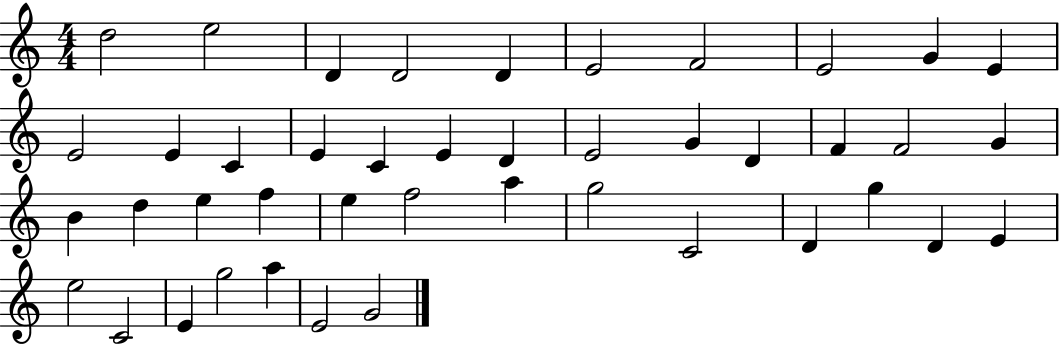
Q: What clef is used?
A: treble